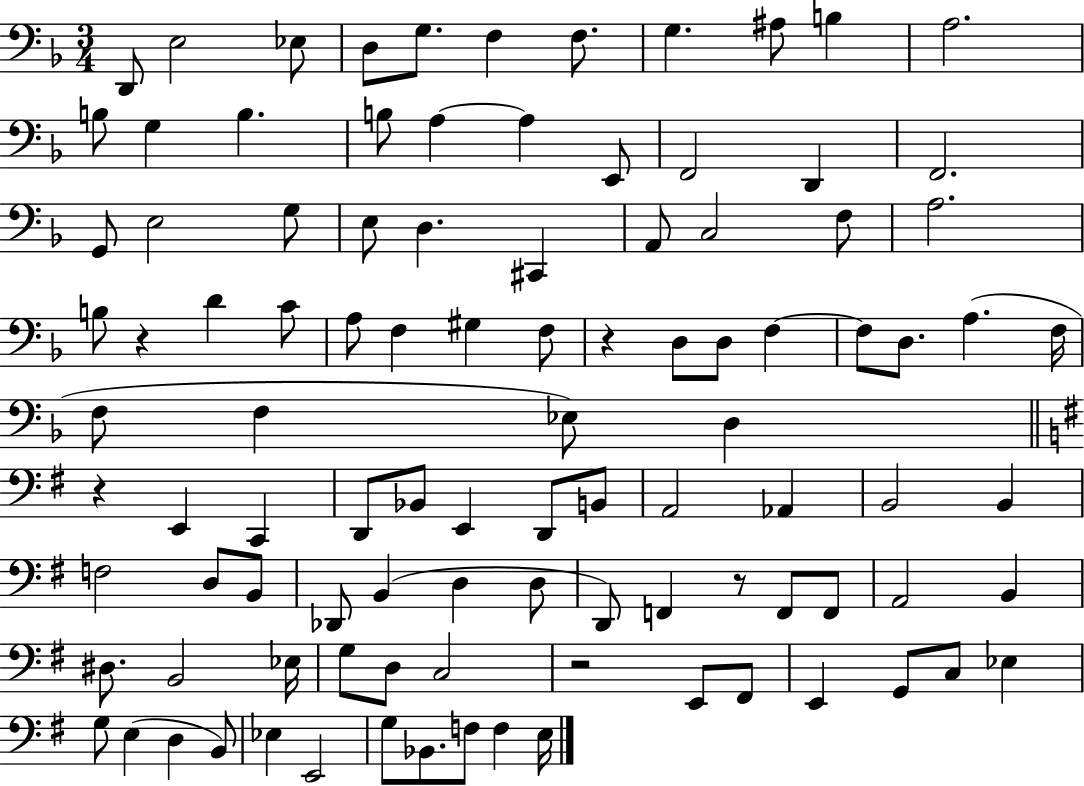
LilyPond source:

{
  \clef bass
  \numericTimeSignature
  \time 3/4
  \key f \major
  d,8 e2 ees8 | d8 g8. f4 f8. | g4. ais8 b4 | a2. | \break b8 g4 b4. | b8 a4~ a4 e,8 | f,2 d,4 | f,2. | \break g,8 e2 g8 | e8 d4. cis,4 | a,8 c2 f8 | a2. | \break b8 r4 d'4 c'8 | a8 f4 gis4 f8 | r4 d8 d8 f4~ | f8 d8. a4.( f16 | \break f8 f4 ees8) d4 | \bar "||" \break \key g \major r4 e,4 c,4 | d,8 bes,8 e,4 d,8 b,8 | a,2 aes,4 | b,2 b,4 | \break f2 d8 b,8 | des,8 b,4( d4 d8 | d,8) f,4 r8 f,8 f,8 | a,2 b,4 | \break dis8. b,2 ees16 | g8 d8 c2 | r2 e,8 fis,8 | e,4 g,8 c8 ees4 | \break g8 e4( d4 b,8) | ees4 e,2 | g8 bes,8. f8 f4 e16 | \bar "|."
}